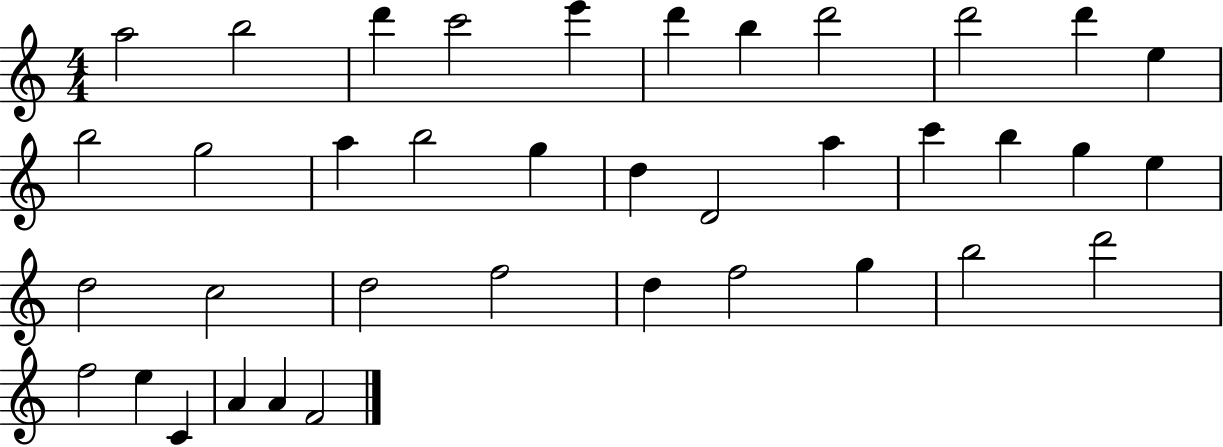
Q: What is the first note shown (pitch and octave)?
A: A5